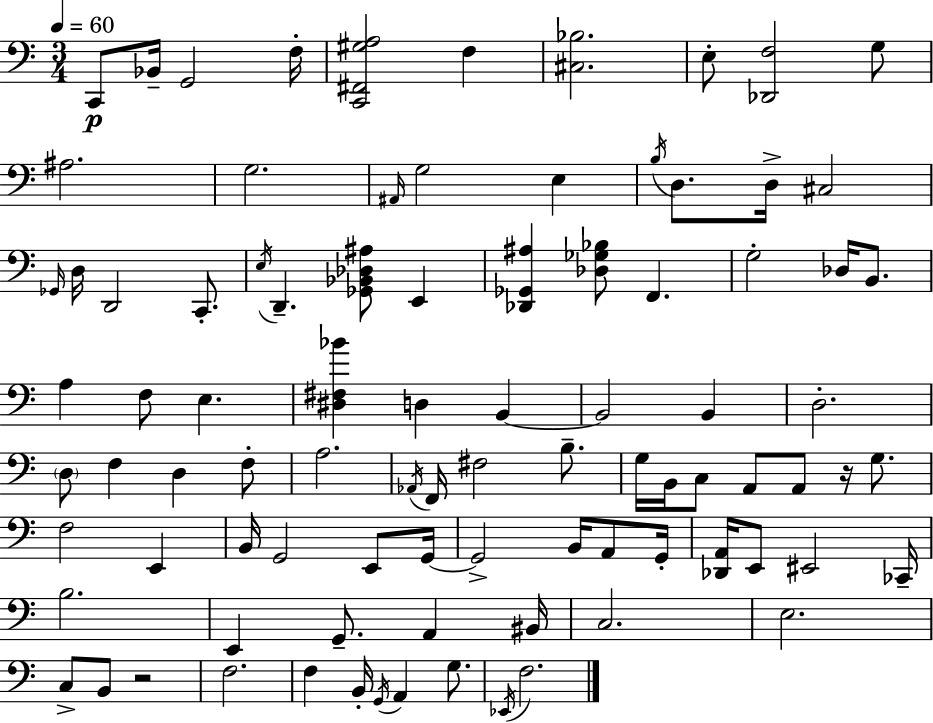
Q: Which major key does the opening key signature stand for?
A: C major